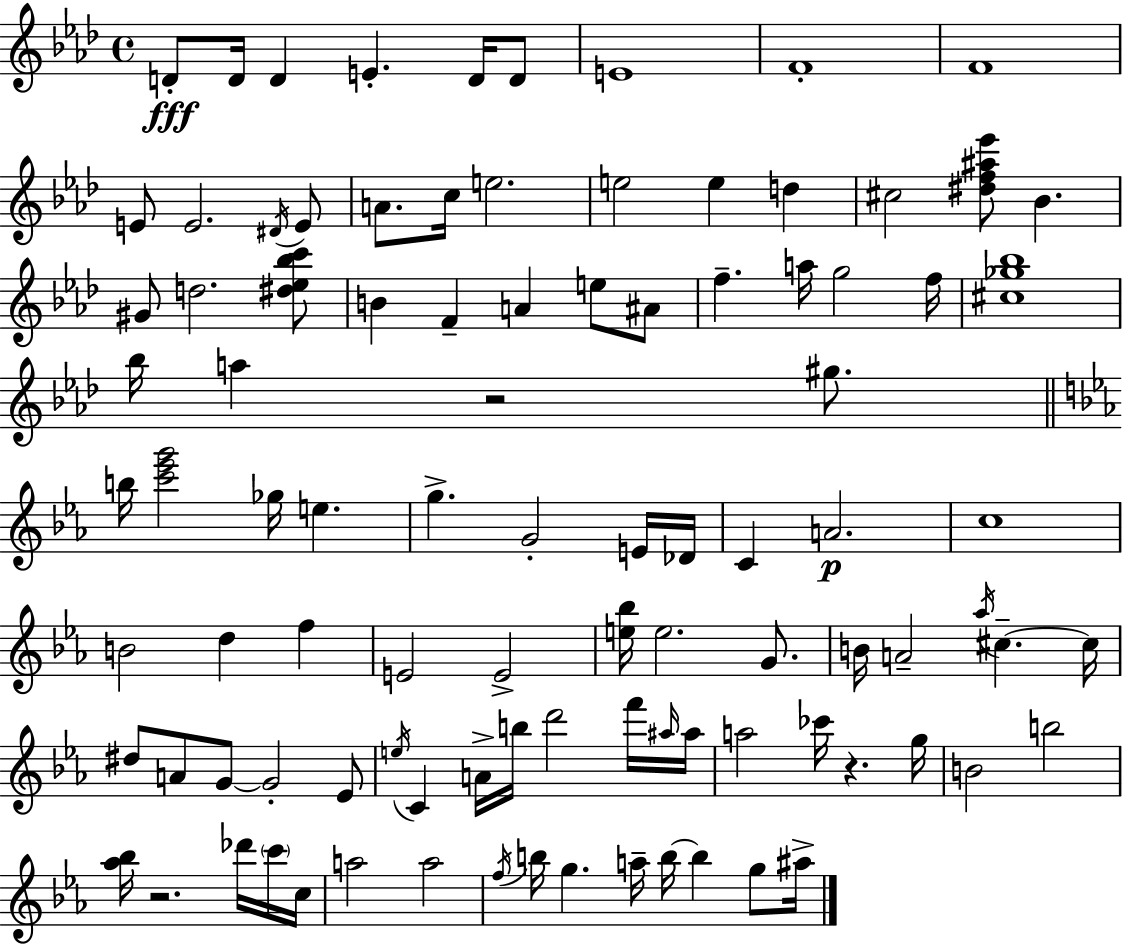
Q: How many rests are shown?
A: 3